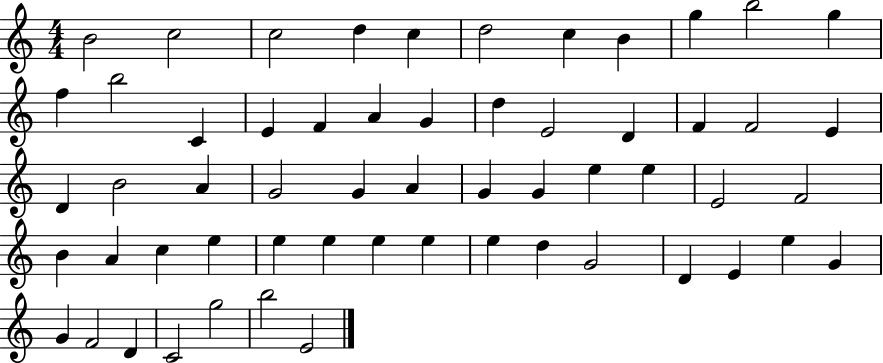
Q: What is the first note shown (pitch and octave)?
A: B4